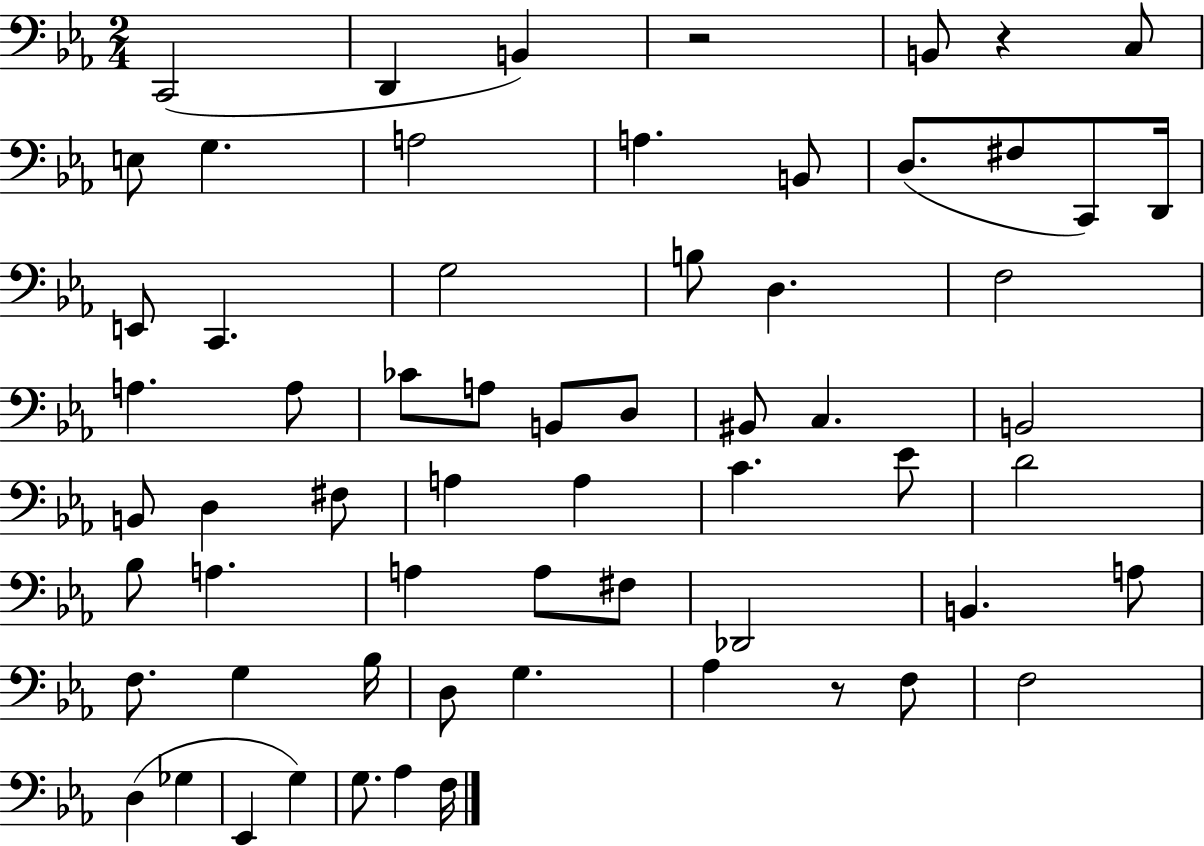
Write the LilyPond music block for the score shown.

{
  \clef bass
  \numericTimeSignature
  \time 2/4
  \key ees \major
  c,2( | d,4 b,4) | r2 | b,8 r4 c8 | \break e8 g4. | a2 | a4. b,8 | d8.( fis8 c,8) d,16 | \break e,8 c,4. | g2 | b8 d4. | f2 | \break a4. a8 | ces'8 a8 b,8 d8 | bis,8 c4. | b,2 | \break b,8 d4 fis8 | a4 a4 | c'4. ees'8 | d'2 | \break bes8 a4. | a4 a8 fis8 | des,2 | b,4. a8 | \break f8. g4 bes16 | d8 g4. | aes4 r8 f8 | f2 | \break d4( ges4 | ees,4 g4) | g8. aes4 f16 | \bar "|."
}